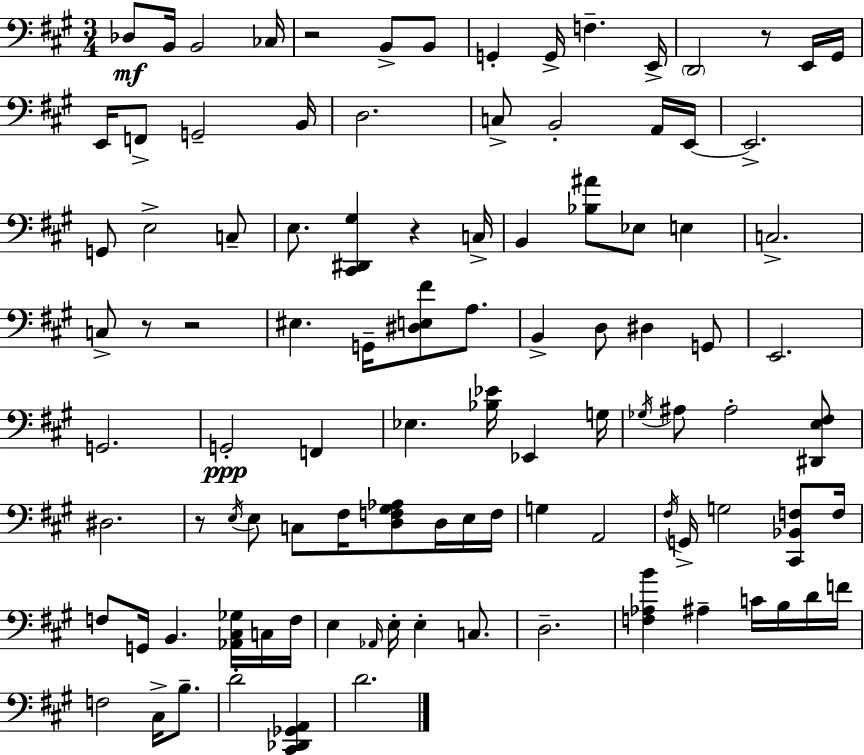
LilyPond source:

{
  \clef bass
  \numericTimeSignature
  \time 3/4
  \key a \major
  des8\mf b,16 b,2 ces16 | r2 b,8-> b,8 | g,4-. g,16-> f4.-- e,16-> | \parenthesize d,2 r8 e,16 gis,16 | \break e,16 f,8-> g,2-- b,16 | d2. | c8-> b,2-. a,16 e,16~ | e,2.-> | \break g,8 e2-> c8-- | e8. <cis, dis, gis>4 r4 c16-> | b,4 <bes ais'>8 ees8 e4 | c2.-> | \break c8-> r8 r2 | eis4. g,16-- <dis e fis'>8 a8. | b,4-> d8 dis4 g,8 | e,2. | \break g,2. | g,2-.\ppp f,4 | ees4. <bes ees'>16 ees,4 g16 | \acciaccatura { ges16 } ais8 ais2-. <dis, e fis>8 | \break dis2. | r8 \acciaccatura { e16 } e8 c8 fis16 <d f gis aes>8 d16 e16 f16 | g4 a,2 | \acciaccatura { fis16 } g,16-> g2 <cis, bes, f>8 f16 | \break f8 g,16 b,4. <aes, cis ges>16 c16 f16 | e4 \grace { aes,16 } e16-. e4-. c8. | d2.-- | <f aes b'>4 ais4-- c'16 b16 d'16 f'16 | \break f2 cis16-> b8.-- | d'2-. <cis, des, ges, a,>4 | d'2. | \bar "|."
}